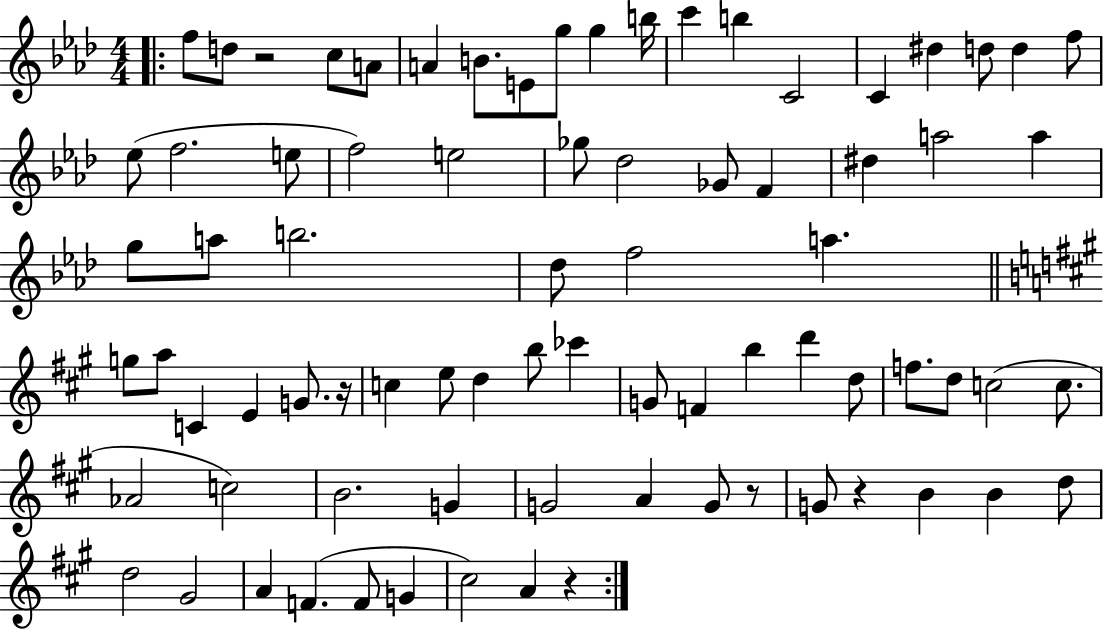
F5/e D5/e R/h C5/e A4/e A4/q B4/e. E4/e G5/e G5/q B5/s C6/q B5/q C4/h C4/q D#5/q D5/e D5/q F5/e Eb5/e F5/h. E5/e F5/h E5/h Gb5/e Db5/h Gb4/e F4/q D#5/q A5/h A5/q G5/e A5/e B5/h. Db5/e F5/h A5/q. G5/e A5/e C4/q E4/q G4/e. R/s C5/q E5/e D5/q B5/e Cb6/q G4/e F4/q B5/q D6/q D5/e F5/e. D5/e C5/h C5/e. Ab4/h C5/h B4/h. G4/q G4/h A4/q G4/e R/e G4/e R/q B4/q B4/q D5/e D5/h G#4/h A4/q F4/q. F4/e G4/q C#5/h A4/q R/q